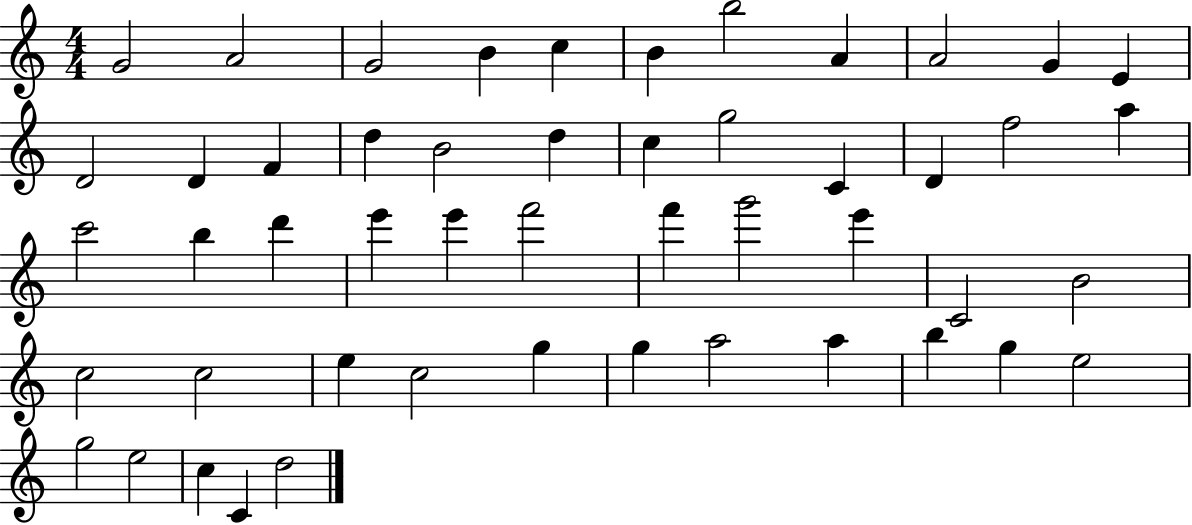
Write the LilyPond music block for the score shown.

{
  \clef treble
  \numericTimeSignature
  \time 4/4
  \key c \major
  g'2 a'2 | g'2 b'4 c''4 | b'4 b''2 a'4 | a'2 g'4 e'4 | \break d'2 d'4 f'4 | d''4 b'2 d''4 | c''4 g''2 c'4 | d'4 f''2 a''4 | \break c'''2 b''4 d'''4 | e'''4 e'''4 f'''2 | f'''4 g'''2 e'''4 | c'2 b'2 | \break c''2 c''2 | e''4 c''2 g''4 | g''4 a''2 a''4 | b''4 g''4 e''2 | \break g''2 e''2 | c''4 c'4 d''2 | \bar "|."
}